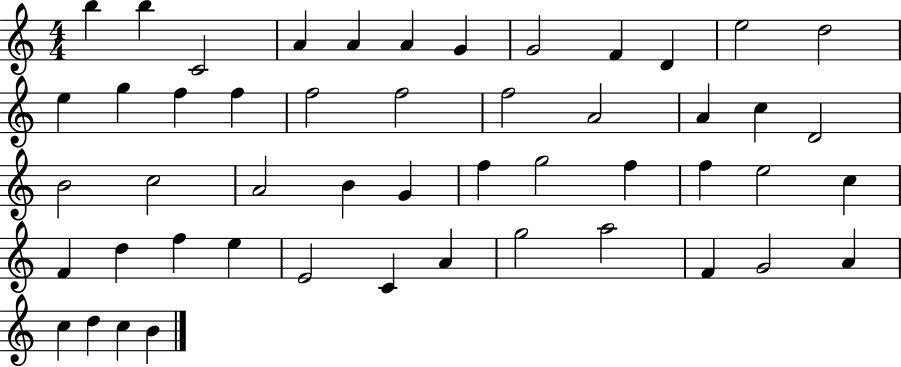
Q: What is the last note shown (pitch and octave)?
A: B4